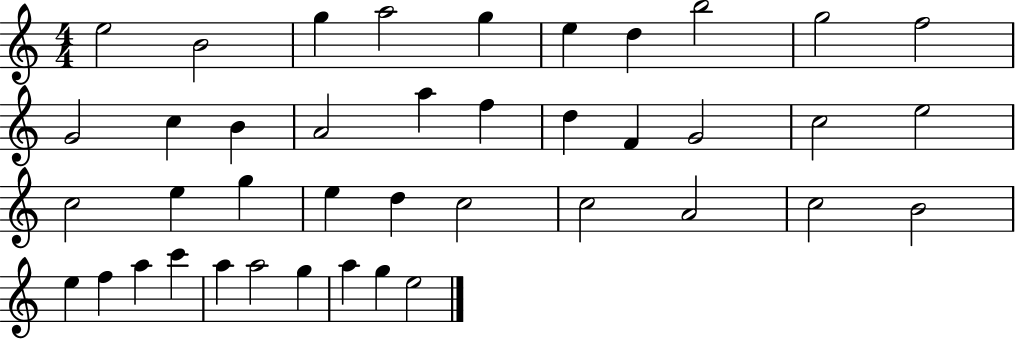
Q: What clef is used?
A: treble